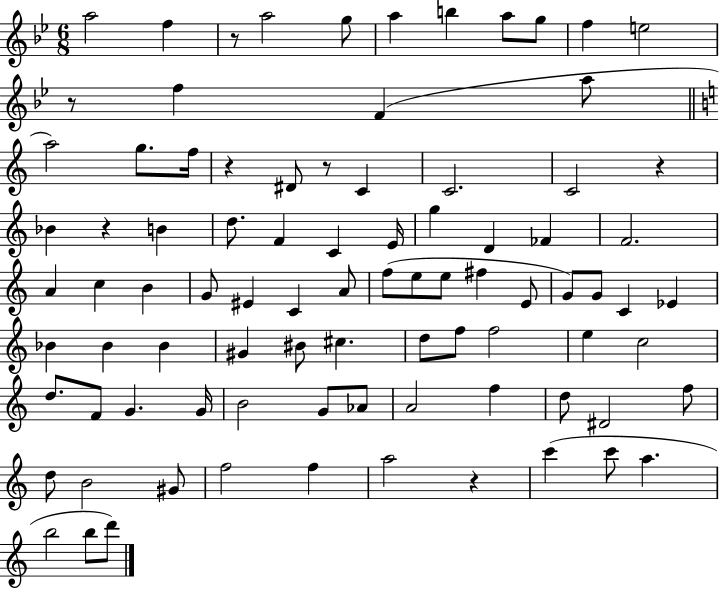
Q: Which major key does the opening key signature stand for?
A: Bb major